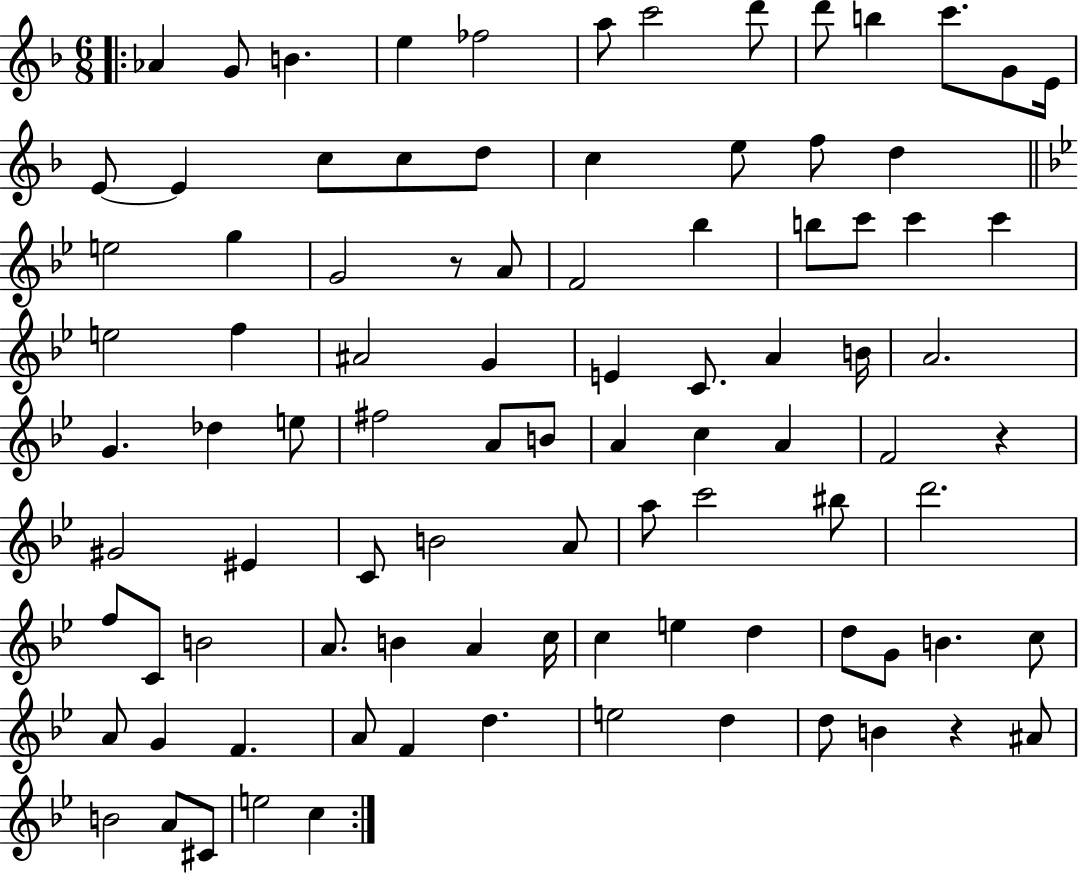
{
  \clef treble
  \numericTimeSignature
  \time 6/8
  \key f \major
  \repeat volta 2 { \bar ".|:" aes'4 g'8 b'4. | e''4 fes''2 | a''8 c'''2 d'''8 | d'''8 b''4 c'''8. g'8 e'16 | \break e'8~ e'4 c''8 c''8 d''8 | c''4 e''8 f''8 d''4 | \bar "||" \break \key bes \major e''2 g''4 | g'2 r8 a'8 | f'2 bes''4 | b''8 c'''8 c'''4 c'''4 | \break e''2 f''4 | ais'2 g'4 | e'4 c'8. a'4 b'16 | a'2. | \break g'4. des''4 e''8 | fis''2 a'8 b'8 | a'4 c''4 a'4 | f'2 r4 | \break gis'2 eis'4 | c'8 b'2 a'8 | a''8 c'''2 bis''8 | d'''2. | \break f''8 c'8 b'2 | a'8. b'4 a'4 c''16 | c''4 e''4 d''4 | d''8 g'8 b'4. c''8 | \break a'8 g'4 f'4. | a'8 f'4 d''4. | e''2 d''4 | d''8 b'4 r4 ais'8 | \break b'2 a'8 cis'8 | e''2 c''4 | }
}